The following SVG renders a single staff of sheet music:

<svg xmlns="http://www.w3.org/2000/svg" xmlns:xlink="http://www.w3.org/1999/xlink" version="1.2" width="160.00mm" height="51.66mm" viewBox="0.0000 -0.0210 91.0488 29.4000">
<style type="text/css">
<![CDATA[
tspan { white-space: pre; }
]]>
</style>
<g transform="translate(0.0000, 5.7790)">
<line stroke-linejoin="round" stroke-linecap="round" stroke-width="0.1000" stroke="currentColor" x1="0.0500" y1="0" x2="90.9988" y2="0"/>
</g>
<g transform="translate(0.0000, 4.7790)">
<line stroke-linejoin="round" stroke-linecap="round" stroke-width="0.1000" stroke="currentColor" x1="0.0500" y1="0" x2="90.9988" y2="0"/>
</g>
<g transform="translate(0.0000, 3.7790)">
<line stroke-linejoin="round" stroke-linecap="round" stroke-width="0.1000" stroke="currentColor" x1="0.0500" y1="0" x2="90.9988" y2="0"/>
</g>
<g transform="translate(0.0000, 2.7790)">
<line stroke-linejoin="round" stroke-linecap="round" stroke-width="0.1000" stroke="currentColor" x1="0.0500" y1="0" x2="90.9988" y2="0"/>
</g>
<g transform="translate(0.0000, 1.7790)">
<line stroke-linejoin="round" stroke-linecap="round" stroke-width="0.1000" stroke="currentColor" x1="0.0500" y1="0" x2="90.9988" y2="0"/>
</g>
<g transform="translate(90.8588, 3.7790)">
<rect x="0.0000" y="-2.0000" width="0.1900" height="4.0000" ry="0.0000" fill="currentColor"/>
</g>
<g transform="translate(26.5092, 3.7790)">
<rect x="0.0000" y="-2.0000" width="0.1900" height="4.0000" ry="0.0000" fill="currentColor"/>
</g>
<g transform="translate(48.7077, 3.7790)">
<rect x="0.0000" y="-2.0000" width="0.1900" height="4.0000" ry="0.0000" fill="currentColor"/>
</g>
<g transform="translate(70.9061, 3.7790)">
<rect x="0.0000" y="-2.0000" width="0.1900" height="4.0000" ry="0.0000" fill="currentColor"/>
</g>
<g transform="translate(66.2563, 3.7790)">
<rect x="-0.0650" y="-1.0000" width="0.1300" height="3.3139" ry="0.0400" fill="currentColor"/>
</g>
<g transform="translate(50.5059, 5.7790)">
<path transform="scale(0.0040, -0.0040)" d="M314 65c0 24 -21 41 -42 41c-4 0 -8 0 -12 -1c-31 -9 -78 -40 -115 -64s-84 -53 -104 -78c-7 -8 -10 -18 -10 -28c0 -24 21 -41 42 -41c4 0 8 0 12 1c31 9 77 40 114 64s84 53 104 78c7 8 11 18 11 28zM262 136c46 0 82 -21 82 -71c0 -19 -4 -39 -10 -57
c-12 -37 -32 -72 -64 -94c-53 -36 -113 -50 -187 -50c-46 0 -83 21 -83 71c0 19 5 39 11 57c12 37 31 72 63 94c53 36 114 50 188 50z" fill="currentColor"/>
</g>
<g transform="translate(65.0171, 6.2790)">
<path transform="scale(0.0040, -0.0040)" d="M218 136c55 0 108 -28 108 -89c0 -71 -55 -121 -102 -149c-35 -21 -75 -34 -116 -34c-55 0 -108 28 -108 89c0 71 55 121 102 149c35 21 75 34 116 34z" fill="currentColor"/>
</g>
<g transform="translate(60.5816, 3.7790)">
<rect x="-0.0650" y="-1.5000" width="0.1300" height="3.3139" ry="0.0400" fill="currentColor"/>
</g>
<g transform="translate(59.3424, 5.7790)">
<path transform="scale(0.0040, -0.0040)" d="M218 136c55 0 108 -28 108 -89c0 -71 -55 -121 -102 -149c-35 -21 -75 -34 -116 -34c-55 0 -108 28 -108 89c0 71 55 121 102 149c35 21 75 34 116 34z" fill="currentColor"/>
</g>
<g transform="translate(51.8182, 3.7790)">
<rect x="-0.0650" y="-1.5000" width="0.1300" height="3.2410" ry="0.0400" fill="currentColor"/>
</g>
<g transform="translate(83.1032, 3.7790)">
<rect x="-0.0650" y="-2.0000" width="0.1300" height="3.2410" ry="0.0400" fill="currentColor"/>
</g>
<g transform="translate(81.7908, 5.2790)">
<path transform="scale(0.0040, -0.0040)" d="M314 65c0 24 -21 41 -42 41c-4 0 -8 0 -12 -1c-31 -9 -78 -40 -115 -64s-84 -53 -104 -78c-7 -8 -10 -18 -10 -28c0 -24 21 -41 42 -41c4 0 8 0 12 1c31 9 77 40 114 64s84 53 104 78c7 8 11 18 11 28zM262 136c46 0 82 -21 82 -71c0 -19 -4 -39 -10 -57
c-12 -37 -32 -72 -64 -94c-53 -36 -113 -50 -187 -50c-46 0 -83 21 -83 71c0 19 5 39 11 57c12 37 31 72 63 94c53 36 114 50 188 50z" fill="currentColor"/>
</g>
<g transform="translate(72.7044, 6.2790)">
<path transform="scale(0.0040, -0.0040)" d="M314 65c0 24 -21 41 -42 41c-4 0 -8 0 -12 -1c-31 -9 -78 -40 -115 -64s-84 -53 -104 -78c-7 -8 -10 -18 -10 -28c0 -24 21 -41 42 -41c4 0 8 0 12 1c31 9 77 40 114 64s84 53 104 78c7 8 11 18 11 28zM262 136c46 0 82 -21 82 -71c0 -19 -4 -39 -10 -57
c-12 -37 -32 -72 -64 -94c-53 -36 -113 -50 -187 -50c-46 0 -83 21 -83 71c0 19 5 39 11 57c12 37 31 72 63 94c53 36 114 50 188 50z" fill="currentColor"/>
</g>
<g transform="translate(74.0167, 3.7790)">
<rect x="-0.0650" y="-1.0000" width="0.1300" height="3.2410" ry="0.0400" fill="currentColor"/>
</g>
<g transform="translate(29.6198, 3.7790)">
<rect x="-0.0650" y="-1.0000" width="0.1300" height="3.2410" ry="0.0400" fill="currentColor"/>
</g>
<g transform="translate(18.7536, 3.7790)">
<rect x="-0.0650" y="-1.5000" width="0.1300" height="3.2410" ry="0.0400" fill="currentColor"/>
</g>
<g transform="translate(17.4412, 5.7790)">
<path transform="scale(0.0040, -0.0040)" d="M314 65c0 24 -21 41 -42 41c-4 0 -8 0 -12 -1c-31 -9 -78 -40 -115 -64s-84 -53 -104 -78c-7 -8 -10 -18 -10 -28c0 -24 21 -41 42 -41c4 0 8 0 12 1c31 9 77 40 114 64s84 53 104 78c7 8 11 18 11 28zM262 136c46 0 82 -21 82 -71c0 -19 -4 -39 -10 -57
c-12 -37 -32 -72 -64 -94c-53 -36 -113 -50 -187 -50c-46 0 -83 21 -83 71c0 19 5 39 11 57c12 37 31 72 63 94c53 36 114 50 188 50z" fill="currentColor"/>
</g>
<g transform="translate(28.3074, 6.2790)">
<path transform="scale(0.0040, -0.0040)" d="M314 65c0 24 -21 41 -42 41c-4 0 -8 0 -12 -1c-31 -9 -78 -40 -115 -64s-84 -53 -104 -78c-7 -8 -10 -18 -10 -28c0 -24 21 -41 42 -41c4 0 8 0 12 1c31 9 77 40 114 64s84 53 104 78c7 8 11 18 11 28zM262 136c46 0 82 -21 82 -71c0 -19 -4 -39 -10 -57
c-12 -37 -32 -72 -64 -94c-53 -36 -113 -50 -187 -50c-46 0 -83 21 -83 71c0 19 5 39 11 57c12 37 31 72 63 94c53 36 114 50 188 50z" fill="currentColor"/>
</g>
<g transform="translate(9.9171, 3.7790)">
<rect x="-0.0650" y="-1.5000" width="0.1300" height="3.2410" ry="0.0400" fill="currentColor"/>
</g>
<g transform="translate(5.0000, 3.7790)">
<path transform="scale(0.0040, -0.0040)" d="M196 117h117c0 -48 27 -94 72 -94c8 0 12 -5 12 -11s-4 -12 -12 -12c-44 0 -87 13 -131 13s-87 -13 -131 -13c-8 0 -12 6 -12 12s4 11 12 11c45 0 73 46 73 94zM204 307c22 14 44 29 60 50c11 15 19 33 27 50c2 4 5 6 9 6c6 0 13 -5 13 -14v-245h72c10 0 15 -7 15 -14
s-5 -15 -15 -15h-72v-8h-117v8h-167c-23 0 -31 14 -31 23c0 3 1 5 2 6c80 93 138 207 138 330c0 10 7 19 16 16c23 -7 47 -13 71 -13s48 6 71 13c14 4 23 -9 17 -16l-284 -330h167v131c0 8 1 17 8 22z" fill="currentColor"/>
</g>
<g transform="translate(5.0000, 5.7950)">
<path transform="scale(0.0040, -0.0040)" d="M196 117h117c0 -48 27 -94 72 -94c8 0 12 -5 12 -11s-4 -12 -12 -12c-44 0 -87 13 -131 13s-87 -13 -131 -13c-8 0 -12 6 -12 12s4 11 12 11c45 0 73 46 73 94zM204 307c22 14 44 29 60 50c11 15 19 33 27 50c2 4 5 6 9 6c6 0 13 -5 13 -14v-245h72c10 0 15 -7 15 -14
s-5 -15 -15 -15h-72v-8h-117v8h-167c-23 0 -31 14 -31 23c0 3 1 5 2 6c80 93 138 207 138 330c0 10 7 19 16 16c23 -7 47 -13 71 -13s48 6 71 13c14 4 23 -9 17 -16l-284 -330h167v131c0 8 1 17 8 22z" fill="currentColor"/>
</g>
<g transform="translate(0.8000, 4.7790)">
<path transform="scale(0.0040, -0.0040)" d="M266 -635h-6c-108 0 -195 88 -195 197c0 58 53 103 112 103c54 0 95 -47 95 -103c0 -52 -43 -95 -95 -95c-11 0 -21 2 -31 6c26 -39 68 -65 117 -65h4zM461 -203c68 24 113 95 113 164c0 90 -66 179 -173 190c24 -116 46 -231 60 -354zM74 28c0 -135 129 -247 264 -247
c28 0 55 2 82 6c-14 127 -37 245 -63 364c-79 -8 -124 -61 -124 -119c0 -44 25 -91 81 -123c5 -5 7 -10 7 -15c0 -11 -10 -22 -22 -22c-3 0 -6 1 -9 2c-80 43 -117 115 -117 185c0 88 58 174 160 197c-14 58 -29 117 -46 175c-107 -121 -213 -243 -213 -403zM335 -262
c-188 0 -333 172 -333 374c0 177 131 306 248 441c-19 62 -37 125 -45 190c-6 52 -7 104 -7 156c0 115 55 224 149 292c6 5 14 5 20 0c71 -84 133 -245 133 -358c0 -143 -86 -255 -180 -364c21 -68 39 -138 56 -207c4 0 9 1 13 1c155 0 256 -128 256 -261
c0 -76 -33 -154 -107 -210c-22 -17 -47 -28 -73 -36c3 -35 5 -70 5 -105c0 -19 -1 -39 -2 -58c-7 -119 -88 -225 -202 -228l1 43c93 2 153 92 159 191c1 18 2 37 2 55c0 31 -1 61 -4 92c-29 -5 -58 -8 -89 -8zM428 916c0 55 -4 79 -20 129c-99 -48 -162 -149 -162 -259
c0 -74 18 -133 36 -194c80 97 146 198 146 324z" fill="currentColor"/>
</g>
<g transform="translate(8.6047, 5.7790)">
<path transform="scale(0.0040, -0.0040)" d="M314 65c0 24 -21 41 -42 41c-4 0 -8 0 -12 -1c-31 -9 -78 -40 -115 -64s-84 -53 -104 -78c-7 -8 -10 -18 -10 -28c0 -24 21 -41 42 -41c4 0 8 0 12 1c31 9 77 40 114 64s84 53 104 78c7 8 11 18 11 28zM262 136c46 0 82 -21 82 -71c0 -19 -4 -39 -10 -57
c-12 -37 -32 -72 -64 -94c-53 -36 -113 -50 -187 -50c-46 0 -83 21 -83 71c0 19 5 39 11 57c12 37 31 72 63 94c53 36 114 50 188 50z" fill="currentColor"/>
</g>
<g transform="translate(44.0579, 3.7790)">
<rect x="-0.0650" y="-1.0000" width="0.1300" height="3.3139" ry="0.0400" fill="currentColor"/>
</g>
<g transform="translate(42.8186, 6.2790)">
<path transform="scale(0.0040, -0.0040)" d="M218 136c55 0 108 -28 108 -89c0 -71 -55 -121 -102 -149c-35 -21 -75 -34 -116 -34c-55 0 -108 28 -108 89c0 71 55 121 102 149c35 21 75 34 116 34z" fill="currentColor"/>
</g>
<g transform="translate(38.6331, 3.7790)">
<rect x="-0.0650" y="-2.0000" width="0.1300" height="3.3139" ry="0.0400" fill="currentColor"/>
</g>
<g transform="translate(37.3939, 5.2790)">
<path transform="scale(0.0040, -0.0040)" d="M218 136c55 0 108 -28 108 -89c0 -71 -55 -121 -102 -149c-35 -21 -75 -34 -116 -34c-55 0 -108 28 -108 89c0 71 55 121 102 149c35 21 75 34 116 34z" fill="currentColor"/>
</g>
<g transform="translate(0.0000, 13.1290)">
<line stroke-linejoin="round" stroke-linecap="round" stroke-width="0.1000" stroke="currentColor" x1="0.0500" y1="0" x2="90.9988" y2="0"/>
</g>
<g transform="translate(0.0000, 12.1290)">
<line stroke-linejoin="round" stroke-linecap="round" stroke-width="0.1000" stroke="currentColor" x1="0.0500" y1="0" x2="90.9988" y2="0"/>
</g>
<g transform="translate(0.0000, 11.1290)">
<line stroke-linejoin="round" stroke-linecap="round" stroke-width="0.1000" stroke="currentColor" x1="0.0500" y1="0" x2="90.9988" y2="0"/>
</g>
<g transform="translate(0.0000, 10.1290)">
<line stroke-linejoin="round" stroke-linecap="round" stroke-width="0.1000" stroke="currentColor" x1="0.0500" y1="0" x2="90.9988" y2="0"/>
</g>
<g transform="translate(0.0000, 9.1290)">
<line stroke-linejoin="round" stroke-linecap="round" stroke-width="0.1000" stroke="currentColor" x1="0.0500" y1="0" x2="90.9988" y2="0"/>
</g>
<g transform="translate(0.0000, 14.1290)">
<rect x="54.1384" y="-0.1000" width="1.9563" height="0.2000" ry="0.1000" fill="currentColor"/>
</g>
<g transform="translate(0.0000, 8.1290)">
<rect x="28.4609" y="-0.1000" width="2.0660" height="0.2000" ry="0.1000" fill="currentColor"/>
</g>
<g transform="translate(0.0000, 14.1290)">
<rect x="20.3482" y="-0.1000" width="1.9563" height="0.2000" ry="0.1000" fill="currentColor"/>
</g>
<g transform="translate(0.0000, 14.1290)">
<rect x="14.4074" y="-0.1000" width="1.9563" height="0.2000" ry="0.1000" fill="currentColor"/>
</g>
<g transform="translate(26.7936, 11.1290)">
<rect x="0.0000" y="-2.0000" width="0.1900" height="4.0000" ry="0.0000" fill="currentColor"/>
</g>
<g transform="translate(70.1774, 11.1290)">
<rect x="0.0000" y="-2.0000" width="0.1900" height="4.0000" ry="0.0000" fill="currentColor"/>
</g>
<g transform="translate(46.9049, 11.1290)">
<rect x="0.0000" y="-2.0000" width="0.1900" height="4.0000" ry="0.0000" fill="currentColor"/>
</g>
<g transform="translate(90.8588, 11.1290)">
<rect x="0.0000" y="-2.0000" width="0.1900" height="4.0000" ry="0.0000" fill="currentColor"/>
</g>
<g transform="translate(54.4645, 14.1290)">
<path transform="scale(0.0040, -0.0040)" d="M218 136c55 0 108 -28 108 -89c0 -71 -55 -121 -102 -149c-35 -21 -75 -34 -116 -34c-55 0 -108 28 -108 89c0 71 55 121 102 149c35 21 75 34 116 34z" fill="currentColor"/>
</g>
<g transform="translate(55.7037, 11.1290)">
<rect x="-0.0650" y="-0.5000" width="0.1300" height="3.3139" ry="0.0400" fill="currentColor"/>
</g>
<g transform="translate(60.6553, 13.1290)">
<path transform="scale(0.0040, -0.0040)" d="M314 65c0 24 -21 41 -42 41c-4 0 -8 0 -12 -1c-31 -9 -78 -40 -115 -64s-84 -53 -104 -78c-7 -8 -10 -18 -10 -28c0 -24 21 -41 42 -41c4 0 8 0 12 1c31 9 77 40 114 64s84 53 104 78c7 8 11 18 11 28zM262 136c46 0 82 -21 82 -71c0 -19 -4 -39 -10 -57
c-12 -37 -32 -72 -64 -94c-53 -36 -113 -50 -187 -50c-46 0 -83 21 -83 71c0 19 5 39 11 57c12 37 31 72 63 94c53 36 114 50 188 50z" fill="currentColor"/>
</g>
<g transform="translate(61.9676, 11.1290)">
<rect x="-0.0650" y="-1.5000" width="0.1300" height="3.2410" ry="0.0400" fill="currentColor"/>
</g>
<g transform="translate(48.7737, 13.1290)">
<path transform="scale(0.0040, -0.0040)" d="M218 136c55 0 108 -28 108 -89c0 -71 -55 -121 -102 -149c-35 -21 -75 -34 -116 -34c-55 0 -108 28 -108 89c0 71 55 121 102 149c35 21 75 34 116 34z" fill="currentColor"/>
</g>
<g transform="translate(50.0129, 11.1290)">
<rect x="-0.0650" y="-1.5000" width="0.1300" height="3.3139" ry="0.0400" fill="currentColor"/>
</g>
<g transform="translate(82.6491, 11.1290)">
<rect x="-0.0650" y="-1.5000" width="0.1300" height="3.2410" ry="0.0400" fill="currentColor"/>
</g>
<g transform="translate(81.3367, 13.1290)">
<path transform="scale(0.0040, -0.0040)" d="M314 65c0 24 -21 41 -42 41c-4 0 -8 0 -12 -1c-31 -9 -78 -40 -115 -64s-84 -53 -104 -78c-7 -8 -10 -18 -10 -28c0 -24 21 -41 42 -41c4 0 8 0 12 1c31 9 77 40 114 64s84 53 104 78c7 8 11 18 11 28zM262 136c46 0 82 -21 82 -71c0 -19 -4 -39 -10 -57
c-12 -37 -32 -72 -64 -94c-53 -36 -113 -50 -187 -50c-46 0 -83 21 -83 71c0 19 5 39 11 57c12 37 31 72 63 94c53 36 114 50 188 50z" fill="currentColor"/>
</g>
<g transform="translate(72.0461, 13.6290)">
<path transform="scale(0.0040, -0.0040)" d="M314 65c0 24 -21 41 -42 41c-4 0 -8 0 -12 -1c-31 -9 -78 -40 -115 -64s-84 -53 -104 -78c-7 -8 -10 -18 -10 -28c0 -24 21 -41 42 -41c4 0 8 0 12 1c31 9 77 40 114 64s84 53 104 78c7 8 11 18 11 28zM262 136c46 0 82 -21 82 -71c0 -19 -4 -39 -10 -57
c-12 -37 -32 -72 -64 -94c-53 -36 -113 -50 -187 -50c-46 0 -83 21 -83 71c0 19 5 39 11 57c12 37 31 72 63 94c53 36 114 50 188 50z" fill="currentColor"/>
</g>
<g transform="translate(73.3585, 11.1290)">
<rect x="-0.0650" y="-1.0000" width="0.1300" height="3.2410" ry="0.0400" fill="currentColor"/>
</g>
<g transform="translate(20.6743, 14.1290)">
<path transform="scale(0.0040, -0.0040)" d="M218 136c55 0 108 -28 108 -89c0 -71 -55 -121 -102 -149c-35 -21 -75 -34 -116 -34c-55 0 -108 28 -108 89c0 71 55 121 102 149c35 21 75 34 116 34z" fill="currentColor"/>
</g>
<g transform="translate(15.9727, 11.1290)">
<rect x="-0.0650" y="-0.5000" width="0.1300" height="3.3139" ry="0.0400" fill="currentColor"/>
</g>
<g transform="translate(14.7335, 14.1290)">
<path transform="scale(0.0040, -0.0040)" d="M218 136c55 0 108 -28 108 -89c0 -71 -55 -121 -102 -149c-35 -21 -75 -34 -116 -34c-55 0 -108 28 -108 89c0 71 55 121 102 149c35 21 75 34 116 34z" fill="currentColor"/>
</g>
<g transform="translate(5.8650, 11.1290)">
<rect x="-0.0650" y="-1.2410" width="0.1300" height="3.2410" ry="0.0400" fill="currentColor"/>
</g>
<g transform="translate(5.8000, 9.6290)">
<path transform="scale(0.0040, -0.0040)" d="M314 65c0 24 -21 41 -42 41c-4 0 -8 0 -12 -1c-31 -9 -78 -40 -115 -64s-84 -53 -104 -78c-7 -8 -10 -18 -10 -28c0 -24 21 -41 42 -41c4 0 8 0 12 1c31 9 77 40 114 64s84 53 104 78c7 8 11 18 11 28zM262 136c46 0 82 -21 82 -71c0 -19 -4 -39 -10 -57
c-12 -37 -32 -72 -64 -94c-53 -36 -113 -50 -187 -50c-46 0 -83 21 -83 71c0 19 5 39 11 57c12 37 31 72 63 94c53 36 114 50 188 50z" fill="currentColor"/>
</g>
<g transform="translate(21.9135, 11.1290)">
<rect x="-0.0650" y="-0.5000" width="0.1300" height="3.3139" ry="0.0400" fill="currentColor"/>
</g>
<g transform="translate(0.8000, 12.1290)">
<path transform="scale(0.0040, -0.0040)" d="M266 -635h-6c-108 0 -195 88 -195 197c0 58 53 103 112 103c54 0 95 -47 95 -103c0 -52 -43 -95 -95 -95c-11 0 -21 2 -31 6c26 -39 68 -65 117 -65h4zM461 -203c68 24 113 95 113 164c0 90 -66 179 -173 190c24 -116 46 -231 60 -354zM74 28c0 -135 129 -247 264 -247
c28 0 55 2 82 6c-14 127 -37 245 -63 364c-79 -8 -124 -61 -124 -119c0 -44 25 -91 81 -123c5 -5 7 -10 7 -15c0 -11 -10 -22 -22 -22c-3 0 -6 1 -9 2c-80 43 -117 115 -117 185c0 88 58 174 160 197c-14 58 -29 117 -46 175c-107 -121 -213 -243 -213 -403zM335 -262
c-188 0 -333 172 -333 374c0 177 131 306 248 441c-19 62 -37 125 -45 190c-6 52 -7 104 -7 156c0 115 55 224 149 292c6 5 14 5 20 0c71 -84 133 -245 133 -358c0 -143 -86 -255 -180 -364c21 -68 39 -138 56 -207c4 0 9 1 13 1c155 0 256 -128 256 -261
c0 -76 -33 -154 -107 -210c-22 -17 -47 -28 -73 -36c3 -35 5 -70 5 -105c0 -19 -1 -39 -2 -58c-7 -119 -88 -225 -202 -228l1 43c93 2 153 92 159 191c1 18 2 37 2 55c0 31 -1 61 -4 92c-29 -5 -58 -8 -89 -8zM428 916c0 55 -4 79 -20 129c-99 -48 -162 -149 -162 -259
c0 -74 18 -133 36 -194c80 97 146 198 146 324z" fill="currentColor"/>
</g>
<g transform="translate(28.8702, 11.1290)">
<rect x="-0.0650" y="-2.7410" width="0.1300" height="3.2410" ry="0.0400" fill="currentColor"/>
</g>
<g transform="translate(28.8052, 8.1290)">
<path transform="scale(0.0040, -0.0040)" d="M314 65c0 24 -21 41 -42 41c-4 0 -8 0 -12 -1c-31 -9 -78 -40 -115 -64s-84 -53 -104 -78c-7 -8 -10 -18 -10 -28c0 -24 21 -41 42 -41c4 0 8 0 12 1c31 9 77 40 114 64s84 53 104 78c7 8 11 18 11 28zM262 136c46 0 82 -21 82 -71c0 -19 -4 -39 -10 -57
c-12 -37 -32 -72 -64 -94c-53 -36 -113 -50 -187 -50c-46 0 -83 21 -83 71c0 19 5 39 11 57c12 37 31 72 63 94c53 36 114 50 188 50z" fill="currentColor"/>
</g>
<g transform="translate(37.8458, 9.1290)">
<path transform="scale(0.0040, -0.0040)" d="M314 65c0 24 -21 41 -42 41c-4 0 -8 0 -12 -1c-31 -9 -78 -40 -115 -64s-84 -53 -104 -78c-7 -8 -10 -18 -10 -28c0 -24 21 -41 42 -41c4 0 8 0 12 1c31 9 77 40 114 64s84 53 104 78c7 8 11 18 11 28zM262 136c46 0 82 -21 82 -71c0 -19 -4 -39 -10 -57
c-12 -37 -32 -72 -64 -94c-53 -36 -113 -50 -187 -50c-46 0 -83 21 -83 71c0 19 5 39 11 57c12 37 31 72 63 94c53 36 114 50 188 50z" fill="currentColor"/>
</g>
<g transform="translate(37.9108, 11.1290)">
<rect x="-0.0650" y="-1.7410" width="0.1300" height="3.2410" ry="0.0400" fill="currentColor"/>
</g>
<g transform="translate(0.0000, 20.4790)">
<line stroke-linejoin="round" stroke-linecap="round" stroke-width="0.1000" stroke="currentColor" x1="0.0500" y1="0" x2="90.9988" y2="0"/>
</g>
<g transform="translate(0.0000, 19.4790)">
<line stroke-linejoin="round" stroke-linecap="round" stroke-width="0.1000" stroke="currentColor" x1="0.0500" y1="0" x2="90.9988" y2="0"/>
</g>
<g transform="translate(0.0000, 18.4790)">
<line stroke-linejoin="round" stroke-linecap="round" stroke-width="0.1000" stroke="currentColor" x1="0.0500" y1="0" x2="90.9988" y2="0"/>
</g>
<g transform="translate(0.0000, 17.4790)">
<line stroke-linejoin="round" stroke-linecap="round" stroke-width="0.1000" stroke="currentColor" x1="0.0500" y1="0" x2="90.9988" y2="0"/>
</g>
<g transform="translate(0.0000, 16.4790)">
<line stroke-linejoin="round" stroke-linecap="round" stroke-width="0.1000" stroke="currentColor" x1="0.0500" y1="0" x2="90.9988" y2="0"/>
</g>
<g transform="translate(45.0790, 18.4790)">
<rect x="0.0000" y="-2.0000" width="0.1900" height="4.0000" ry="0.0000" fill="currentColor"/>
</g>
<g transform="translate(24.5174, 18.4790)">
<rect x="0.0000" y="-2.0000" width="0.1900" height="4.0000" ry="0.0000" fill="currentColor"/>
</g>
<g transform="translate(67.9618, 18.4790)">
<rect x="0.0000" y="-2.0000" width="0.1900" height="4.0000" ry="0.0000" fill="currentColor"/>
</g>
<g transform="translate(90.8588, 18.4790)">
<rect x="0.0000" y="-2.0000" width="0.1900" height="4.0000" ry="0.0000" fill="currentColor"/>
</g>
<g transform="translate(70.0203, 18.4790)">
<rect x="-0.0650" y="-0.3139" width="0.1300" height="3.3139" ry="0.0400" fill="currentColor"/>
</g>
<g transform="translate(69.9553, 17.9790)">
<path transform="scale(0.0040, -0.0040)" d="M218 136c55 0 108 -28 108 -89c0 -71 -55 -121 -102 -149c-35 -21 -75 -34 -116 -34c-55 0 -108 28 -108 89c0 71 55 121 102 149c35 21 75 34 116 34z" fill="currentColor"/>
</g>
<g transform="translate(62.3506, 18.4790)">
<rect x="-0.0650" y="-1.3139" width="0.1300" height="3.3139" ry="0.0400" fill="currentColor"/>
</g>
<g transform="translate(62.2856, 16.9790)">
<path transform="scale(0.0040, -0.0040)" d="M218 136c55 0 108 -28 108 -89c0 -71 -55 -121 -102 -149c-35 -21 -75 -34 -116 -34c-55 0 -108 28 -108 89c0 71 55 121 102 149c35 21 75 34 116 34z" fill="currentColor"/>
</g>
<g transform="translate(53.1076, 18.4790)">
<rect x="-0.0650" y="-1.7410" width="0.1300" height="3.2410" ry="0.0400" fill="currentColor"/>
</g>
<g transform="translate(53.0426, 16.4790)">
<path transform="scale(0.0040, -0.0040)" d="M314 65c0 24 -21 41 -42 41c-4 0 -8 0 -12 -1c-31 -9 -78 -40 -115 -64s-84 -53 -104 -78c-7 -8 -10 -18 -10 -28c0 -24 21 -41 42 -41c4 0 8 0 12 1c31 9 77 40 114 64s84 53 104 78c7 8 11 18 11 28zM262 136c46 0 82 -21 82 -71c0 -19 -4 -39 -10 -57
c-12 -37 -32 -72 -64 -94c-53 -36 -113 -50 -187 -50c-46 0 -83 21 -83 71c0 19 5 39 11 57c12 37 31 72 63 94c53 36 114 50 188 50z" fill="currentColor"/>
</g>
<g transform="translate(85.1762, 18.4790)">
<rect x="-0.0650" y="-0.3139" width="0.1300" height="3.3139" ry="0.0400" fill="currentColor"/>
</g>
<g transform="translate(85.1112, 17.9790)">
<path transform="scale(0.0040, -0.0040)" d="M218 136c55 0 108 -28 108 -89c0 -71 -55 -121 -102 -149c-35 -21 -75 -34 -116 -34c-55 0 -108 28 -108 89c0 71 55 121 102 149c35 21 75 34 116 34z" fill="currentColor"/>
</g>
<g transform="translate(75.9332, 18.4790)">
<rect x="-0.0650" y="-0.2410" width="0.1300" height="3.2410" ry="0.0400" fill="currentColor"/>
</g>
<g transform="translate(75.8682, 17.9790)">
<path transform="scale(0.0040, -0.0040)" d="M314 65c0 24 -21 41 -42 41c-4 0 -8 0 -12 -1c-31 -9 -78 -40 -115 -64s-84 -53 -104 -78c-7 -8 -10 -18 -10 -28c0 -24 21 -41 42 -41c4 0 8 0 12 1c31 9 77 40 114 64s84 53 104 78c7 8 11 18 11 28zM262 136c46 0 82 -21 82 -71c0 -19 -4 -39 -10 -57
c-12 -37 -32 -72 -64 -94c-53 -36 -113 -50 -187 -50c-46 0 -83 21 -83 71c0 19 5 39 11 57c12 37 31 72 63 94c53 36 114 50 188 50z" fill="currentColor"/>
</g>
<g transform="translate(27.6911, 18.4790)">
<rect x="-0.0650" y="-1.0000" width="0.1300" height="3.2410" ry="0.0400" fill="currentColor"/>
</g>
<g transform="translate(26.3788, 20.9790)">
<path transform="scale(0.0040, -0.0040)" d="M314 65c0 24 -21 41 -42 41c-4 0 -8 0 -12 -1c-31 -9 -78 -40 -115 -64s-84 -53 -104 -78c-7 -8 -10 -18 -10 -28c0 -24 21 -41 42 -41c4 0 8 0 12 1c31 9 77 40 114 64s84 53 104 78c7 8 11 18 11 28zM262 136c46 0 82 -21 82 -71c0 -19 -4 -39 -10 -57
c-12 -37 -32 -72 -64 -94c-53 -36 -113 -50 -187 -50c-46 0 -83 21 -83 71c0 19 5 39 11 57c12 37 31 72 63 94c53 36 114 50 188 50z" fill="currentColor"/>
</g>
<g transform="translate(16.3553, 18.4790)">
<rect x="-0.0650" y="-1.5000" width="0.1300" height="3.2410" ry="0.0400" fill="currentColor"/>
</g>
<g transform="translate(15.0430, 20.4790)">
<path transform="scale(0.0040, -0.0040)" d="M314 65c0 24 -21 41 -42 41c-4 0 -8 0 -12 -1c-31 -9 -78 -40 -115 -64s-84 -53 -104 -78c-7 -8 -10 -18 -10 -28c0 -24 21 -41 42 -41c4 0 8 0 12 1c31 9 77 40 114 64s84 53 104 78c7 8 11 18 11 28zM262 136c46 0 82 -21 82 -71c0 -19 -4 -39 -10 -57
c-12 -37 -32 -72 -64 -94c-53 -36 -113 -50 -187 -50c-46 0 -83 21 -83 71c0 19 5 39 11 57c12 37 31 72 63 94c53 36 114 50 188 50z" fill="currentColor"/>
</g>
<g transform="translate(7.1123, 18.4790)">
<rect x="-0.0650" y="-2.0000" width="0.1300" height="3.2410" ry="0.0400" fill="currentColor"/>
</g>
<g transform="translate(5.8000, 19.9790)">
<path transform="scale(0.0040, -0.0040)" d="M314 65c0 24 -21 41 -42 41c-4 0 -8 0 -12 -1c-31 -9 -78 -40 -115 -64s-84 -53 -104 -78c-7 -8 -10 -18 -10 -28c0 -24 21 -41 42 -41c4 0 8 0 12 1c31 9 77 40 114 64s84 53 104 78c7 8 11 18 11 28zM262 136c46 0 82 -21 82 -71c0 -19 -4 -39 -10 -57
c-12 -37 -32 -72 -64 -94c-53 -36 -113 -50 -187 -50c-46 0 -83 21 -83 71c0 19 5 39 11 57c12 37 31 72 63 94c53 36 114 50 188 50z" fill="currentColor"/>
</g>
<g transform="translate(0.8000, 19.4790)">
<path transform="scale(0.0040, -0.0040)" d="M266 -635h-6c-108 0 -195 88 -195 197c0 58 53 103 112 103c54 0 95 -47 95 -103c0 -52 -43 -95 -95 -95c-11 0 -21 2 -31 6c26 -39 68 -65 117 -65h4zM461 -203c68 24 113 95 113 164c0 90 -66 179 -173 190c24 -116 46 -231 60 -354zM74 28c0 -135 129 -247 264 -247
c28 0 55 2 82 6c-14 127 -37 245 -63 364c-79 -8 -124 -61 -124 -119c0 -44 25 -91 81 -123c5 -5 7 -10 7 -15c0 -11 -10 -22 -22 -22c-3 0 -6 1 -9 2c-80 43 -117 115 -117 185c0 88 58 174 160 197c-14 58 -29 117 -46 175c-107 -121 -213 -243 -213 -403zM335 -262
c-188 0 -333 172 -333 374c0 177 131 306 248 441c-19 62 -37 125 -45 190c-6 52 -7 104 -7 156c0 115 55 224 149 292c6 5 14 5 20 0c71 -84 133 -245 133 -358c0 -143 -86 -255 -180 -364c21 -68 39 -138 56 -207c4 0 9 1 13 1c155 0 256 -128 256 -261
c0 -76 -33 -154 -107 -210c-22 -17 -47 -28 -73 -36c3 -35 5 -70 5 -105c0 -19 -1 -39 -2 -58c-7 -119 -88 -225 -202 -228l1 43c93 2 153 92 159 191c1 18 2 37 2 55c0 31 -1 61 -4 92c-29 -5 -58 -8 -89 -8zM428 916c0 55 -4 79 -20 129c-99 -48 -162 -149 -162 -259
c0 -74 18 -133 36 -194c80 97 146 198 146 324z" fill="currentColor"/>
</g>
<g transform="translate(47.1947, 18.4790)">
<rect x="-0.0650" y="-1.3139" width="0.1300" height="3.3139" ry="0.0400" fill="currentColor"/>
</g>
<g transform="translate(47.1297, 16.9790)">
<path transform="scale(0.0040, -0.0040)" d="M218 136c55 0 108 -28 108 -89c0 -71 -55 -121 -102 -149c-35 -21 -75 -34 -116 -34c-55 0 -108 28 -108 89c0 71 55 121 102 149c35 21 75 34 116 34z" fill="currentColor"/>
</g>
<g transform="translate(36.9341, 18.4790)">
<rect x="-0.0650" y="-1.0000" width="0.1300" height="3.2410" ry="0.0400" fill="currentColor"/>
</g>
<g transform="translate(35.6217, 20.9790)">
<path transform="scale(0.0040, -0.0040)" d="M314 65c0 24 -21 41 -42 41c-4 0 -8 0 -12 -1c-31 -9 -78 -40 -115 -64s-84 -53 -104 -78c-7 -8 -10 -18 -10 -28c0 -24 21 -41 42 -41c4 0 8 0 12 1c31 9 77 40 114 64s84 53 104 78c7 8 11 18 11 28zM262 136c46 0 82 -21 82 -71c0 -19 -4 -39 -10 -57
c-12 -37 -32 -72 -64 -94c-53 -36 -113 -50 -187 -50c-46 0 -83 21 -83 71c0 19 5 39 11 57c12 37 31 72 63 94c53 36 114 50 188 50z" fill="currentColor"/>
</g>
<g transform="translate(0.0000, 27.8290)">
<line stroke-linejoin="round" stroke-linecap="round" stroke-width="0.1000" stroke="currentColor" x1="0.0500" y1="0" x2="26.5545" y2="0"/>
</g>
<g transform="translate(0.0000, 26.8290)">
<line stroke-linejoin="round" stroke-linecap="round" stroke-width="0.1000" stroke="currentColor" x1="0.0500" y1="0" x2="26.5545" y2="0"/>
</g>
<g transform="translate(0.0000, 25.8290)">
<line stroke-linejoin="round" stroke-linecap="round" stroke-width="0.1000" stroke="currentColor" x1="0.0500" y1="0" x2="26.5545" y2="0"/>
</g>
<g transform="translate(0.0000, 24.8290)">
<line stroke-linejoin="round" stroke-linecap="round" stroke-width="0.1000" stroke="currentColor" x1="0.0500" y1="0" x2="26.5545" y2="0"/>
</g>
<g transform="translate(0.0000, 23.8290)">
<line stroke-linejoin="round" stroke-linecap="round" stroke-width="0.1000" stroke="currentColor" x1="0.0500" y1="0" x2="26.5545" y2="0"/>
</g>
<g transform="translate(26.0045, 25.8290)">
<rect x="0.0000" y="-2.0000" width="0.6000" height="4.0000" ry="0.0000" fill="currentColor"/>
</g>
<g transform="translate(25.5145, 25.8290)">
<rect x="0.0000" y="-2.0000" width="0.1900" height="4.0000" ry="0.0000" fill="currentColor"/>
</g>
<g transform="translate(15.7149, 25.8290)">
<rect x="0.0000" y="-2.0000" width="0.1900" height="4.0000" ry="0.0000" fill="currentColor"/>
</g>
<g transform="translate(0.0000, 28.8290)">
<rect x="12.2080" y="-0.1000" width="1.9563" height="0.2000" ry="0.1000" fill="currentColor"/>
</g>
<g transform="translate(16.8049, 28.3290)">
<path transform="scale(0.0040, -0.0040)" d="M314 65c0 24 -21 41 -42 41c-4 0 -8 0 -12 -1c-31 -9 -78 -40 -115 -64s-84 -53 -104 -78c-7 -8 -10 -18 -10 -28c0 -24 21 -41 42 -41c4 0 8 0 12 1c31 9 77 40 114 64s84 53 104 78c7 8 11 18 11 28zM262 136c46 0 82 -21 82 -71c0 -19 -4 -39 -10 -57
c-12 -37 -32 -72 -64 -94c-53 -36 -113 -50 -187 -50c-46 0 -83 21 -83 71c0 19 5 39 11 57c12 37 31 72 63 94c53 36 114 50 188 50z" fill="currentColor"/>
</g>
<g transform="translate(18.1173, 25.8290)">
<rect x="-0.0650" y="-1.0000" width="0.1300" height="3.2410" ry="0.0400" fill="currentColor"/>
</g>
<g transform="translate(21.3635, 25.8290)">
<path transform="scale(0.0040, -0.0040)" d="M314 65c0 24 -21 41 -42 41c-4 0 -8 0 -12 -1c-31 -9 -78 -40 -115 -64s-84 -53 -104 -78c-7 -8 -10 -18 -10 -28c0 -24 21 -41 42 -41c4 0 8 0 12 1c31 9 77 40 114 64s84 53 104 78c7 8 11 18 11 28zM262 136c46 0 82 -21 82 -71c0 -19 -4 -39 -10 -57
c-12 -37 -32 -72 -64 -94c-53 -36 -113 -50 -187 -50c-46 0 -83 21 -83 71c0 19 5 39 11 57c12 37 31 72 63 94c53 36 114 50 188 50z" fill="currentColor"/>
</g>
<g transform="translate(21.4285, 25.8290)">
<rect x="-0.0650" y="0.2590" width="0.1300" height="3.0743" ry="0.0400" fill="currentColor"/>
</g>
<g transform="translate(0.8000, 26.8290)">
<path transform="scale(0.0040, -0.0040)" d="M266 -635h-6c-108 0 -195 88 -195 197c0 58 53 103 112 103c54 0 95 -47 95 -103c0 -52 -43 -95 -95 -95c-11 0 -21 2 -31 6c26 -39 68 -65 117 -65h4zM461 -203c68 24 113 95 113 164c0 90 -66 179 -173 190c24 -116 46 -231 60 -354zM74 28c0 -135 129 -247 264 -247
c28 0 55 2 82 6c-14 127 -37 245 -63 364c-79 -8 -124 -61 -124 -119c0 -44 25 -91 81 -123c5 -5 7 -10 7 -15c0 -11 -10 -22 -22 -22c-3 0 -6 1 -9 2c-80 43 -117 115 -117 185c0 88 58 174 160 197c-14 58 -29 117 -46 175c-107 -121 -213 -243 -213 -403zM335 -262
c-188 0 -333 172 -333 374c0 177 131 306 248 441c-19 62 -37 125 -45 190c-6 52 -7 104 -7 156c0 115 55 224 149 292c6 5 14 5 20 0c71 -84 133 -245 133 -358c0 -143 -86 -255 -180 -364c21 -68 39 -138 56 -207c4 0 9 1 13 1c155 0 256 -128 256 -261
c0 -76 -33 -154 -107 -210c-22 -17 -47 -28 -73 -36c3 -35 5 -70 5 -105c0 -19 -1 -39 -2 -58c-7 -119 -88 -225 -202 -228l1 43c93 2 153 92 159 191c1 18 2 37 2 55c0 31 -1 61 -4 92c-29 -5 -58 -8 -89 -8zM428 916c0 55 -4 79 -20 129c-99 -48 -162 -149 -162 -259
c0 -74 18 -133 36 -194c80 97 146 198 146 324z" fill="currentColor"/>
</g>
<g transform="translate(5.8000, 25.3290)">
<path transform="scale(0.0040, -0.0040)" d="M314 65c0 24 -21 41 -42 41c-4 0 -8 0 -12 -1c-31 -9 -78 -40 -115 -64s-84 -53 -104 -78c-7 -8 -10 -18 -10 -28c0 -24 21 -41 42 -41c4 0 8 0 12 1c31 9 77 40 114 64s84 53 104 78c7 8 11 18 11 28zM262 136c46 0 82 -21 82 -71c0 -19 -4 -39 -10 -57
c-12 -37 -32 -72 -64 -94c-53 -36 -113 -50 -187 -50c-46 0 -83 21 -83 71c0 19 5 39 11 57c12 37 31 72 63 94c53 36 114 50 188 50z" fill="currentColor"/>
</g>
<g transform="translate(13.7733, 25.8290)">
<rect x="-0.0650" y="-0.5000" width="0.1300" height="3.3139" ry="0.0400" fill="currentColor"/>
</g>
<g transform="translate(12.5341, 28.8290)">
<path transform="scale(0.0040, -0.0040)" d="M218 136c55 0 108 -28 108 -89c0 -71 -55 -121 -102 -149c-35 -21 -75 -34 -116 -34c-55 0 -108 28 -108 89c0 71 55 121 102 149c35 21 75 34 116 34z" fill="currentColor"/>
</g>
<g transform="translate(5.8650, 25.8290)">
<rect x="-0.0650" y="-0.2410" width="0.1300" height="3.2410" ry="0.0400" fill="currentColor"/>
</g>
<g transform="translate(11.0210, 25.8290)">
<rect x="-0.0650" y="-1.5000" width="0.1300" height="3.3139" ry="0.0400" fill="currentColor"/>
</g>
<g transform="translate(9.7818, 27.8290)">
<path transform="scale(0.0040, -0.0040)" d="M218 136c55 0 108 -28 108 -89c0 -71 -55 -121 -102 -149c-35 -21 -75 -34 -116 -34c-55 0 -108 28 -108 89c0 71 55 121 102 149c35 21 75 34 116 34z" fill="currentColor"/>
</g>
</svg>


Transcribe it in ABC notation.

X:1
T:
M:4/4
L:1/8
K:C
E4 E4 | D4 F2 D2 | E4 E2 D2 | D4 F4 |
e4 C2 C2 | a4 f4 | E2 C2 E4 | D4 E4 |
F4 E4 | D4 D4 | e2 f4 e2 | c2 c4 c2 |
c4 E2 C2 | D4 B4 |]